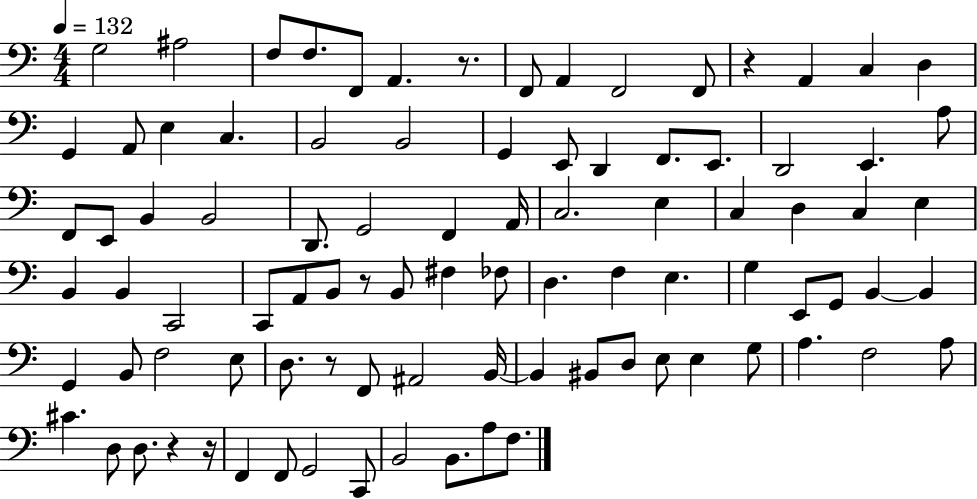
{
  \clef bass
  \numericTimeSignature
  \time 4/4
  \key c \major
  \tempo 4 = 132
  g2 ais2 | f8 f8. f,8 a,4. r8. | f,8 a,4 f,2 f,8 | r4 a,4 c4 d4 | \break g,4 a,8 e4 c4. | b,2 b,2 | g,4 e,8 d,4 f,8. e,8. | d,2 e,4. a8 | \break f,8 e,8 b,4 b,2 | d,8. g,2 f,4 a,16 | c2. e4 | c4 d4 c4 e4 | \break b,4 b,4 c,2 | c,8 a,8 b,8 r8 b,8 fis4 fes8 | d4. f4 e4. | g4 e,8 g,8 b,4~ b,4 | \break g,4 b,8 f2 e8 | d8. r8 f,8 ais,2 b,16~ | b,4 bis,8 d8 e8 e4 g8 | a4. f2 a8 | \break cis'4. d8 d8. r4 r16 | f,4 f,8 g,2 c,8 | b,2 b,8. a8 f8. | \bar "|."
}